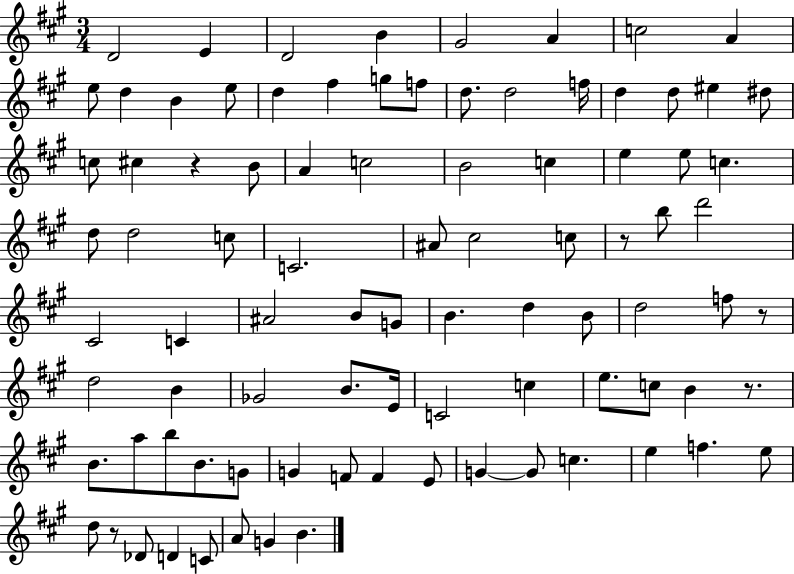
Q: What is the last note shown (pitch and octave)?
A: B4